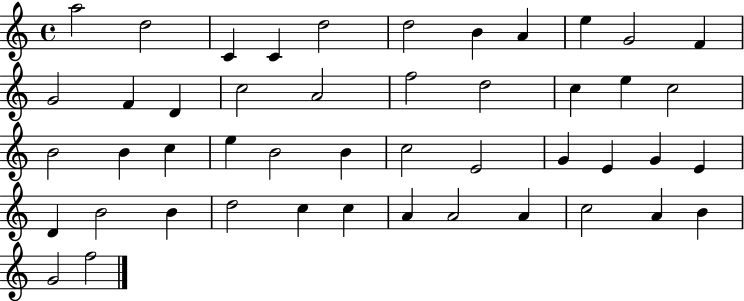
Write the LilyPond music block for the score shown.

{
  \clef treble
  \time 4/4
  \defaultTimeSignature
  \key c \major
  a''2 d''2 | c'4 c'4 d''2 | d''2 b'4 a'4 | e''4 g'2 f'4 | \break g'2 f'4 d'4 | c''2 a'2 | f''2 d''2 | c''4 e''4 c''2 | \break b'2 b'4 c''4 | e''4 b'2 b'4 | c''2 e'2 | g'4 e'4 g'4 e'4 | \break d'4 b'2 b'4 | d''2 c''4 c''4 | a'4 a'2 a'4 | c''2 a'4 b'4 | \break g'2 f''2 | \bar "|."
}